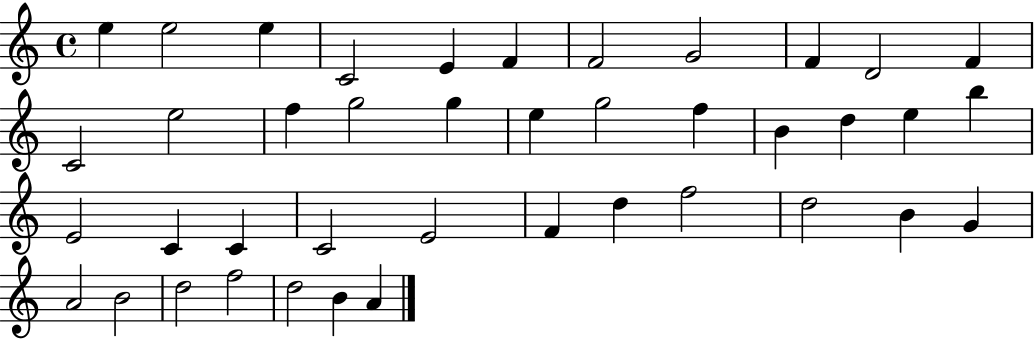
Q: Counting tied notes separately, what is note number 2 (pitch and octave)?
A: E5